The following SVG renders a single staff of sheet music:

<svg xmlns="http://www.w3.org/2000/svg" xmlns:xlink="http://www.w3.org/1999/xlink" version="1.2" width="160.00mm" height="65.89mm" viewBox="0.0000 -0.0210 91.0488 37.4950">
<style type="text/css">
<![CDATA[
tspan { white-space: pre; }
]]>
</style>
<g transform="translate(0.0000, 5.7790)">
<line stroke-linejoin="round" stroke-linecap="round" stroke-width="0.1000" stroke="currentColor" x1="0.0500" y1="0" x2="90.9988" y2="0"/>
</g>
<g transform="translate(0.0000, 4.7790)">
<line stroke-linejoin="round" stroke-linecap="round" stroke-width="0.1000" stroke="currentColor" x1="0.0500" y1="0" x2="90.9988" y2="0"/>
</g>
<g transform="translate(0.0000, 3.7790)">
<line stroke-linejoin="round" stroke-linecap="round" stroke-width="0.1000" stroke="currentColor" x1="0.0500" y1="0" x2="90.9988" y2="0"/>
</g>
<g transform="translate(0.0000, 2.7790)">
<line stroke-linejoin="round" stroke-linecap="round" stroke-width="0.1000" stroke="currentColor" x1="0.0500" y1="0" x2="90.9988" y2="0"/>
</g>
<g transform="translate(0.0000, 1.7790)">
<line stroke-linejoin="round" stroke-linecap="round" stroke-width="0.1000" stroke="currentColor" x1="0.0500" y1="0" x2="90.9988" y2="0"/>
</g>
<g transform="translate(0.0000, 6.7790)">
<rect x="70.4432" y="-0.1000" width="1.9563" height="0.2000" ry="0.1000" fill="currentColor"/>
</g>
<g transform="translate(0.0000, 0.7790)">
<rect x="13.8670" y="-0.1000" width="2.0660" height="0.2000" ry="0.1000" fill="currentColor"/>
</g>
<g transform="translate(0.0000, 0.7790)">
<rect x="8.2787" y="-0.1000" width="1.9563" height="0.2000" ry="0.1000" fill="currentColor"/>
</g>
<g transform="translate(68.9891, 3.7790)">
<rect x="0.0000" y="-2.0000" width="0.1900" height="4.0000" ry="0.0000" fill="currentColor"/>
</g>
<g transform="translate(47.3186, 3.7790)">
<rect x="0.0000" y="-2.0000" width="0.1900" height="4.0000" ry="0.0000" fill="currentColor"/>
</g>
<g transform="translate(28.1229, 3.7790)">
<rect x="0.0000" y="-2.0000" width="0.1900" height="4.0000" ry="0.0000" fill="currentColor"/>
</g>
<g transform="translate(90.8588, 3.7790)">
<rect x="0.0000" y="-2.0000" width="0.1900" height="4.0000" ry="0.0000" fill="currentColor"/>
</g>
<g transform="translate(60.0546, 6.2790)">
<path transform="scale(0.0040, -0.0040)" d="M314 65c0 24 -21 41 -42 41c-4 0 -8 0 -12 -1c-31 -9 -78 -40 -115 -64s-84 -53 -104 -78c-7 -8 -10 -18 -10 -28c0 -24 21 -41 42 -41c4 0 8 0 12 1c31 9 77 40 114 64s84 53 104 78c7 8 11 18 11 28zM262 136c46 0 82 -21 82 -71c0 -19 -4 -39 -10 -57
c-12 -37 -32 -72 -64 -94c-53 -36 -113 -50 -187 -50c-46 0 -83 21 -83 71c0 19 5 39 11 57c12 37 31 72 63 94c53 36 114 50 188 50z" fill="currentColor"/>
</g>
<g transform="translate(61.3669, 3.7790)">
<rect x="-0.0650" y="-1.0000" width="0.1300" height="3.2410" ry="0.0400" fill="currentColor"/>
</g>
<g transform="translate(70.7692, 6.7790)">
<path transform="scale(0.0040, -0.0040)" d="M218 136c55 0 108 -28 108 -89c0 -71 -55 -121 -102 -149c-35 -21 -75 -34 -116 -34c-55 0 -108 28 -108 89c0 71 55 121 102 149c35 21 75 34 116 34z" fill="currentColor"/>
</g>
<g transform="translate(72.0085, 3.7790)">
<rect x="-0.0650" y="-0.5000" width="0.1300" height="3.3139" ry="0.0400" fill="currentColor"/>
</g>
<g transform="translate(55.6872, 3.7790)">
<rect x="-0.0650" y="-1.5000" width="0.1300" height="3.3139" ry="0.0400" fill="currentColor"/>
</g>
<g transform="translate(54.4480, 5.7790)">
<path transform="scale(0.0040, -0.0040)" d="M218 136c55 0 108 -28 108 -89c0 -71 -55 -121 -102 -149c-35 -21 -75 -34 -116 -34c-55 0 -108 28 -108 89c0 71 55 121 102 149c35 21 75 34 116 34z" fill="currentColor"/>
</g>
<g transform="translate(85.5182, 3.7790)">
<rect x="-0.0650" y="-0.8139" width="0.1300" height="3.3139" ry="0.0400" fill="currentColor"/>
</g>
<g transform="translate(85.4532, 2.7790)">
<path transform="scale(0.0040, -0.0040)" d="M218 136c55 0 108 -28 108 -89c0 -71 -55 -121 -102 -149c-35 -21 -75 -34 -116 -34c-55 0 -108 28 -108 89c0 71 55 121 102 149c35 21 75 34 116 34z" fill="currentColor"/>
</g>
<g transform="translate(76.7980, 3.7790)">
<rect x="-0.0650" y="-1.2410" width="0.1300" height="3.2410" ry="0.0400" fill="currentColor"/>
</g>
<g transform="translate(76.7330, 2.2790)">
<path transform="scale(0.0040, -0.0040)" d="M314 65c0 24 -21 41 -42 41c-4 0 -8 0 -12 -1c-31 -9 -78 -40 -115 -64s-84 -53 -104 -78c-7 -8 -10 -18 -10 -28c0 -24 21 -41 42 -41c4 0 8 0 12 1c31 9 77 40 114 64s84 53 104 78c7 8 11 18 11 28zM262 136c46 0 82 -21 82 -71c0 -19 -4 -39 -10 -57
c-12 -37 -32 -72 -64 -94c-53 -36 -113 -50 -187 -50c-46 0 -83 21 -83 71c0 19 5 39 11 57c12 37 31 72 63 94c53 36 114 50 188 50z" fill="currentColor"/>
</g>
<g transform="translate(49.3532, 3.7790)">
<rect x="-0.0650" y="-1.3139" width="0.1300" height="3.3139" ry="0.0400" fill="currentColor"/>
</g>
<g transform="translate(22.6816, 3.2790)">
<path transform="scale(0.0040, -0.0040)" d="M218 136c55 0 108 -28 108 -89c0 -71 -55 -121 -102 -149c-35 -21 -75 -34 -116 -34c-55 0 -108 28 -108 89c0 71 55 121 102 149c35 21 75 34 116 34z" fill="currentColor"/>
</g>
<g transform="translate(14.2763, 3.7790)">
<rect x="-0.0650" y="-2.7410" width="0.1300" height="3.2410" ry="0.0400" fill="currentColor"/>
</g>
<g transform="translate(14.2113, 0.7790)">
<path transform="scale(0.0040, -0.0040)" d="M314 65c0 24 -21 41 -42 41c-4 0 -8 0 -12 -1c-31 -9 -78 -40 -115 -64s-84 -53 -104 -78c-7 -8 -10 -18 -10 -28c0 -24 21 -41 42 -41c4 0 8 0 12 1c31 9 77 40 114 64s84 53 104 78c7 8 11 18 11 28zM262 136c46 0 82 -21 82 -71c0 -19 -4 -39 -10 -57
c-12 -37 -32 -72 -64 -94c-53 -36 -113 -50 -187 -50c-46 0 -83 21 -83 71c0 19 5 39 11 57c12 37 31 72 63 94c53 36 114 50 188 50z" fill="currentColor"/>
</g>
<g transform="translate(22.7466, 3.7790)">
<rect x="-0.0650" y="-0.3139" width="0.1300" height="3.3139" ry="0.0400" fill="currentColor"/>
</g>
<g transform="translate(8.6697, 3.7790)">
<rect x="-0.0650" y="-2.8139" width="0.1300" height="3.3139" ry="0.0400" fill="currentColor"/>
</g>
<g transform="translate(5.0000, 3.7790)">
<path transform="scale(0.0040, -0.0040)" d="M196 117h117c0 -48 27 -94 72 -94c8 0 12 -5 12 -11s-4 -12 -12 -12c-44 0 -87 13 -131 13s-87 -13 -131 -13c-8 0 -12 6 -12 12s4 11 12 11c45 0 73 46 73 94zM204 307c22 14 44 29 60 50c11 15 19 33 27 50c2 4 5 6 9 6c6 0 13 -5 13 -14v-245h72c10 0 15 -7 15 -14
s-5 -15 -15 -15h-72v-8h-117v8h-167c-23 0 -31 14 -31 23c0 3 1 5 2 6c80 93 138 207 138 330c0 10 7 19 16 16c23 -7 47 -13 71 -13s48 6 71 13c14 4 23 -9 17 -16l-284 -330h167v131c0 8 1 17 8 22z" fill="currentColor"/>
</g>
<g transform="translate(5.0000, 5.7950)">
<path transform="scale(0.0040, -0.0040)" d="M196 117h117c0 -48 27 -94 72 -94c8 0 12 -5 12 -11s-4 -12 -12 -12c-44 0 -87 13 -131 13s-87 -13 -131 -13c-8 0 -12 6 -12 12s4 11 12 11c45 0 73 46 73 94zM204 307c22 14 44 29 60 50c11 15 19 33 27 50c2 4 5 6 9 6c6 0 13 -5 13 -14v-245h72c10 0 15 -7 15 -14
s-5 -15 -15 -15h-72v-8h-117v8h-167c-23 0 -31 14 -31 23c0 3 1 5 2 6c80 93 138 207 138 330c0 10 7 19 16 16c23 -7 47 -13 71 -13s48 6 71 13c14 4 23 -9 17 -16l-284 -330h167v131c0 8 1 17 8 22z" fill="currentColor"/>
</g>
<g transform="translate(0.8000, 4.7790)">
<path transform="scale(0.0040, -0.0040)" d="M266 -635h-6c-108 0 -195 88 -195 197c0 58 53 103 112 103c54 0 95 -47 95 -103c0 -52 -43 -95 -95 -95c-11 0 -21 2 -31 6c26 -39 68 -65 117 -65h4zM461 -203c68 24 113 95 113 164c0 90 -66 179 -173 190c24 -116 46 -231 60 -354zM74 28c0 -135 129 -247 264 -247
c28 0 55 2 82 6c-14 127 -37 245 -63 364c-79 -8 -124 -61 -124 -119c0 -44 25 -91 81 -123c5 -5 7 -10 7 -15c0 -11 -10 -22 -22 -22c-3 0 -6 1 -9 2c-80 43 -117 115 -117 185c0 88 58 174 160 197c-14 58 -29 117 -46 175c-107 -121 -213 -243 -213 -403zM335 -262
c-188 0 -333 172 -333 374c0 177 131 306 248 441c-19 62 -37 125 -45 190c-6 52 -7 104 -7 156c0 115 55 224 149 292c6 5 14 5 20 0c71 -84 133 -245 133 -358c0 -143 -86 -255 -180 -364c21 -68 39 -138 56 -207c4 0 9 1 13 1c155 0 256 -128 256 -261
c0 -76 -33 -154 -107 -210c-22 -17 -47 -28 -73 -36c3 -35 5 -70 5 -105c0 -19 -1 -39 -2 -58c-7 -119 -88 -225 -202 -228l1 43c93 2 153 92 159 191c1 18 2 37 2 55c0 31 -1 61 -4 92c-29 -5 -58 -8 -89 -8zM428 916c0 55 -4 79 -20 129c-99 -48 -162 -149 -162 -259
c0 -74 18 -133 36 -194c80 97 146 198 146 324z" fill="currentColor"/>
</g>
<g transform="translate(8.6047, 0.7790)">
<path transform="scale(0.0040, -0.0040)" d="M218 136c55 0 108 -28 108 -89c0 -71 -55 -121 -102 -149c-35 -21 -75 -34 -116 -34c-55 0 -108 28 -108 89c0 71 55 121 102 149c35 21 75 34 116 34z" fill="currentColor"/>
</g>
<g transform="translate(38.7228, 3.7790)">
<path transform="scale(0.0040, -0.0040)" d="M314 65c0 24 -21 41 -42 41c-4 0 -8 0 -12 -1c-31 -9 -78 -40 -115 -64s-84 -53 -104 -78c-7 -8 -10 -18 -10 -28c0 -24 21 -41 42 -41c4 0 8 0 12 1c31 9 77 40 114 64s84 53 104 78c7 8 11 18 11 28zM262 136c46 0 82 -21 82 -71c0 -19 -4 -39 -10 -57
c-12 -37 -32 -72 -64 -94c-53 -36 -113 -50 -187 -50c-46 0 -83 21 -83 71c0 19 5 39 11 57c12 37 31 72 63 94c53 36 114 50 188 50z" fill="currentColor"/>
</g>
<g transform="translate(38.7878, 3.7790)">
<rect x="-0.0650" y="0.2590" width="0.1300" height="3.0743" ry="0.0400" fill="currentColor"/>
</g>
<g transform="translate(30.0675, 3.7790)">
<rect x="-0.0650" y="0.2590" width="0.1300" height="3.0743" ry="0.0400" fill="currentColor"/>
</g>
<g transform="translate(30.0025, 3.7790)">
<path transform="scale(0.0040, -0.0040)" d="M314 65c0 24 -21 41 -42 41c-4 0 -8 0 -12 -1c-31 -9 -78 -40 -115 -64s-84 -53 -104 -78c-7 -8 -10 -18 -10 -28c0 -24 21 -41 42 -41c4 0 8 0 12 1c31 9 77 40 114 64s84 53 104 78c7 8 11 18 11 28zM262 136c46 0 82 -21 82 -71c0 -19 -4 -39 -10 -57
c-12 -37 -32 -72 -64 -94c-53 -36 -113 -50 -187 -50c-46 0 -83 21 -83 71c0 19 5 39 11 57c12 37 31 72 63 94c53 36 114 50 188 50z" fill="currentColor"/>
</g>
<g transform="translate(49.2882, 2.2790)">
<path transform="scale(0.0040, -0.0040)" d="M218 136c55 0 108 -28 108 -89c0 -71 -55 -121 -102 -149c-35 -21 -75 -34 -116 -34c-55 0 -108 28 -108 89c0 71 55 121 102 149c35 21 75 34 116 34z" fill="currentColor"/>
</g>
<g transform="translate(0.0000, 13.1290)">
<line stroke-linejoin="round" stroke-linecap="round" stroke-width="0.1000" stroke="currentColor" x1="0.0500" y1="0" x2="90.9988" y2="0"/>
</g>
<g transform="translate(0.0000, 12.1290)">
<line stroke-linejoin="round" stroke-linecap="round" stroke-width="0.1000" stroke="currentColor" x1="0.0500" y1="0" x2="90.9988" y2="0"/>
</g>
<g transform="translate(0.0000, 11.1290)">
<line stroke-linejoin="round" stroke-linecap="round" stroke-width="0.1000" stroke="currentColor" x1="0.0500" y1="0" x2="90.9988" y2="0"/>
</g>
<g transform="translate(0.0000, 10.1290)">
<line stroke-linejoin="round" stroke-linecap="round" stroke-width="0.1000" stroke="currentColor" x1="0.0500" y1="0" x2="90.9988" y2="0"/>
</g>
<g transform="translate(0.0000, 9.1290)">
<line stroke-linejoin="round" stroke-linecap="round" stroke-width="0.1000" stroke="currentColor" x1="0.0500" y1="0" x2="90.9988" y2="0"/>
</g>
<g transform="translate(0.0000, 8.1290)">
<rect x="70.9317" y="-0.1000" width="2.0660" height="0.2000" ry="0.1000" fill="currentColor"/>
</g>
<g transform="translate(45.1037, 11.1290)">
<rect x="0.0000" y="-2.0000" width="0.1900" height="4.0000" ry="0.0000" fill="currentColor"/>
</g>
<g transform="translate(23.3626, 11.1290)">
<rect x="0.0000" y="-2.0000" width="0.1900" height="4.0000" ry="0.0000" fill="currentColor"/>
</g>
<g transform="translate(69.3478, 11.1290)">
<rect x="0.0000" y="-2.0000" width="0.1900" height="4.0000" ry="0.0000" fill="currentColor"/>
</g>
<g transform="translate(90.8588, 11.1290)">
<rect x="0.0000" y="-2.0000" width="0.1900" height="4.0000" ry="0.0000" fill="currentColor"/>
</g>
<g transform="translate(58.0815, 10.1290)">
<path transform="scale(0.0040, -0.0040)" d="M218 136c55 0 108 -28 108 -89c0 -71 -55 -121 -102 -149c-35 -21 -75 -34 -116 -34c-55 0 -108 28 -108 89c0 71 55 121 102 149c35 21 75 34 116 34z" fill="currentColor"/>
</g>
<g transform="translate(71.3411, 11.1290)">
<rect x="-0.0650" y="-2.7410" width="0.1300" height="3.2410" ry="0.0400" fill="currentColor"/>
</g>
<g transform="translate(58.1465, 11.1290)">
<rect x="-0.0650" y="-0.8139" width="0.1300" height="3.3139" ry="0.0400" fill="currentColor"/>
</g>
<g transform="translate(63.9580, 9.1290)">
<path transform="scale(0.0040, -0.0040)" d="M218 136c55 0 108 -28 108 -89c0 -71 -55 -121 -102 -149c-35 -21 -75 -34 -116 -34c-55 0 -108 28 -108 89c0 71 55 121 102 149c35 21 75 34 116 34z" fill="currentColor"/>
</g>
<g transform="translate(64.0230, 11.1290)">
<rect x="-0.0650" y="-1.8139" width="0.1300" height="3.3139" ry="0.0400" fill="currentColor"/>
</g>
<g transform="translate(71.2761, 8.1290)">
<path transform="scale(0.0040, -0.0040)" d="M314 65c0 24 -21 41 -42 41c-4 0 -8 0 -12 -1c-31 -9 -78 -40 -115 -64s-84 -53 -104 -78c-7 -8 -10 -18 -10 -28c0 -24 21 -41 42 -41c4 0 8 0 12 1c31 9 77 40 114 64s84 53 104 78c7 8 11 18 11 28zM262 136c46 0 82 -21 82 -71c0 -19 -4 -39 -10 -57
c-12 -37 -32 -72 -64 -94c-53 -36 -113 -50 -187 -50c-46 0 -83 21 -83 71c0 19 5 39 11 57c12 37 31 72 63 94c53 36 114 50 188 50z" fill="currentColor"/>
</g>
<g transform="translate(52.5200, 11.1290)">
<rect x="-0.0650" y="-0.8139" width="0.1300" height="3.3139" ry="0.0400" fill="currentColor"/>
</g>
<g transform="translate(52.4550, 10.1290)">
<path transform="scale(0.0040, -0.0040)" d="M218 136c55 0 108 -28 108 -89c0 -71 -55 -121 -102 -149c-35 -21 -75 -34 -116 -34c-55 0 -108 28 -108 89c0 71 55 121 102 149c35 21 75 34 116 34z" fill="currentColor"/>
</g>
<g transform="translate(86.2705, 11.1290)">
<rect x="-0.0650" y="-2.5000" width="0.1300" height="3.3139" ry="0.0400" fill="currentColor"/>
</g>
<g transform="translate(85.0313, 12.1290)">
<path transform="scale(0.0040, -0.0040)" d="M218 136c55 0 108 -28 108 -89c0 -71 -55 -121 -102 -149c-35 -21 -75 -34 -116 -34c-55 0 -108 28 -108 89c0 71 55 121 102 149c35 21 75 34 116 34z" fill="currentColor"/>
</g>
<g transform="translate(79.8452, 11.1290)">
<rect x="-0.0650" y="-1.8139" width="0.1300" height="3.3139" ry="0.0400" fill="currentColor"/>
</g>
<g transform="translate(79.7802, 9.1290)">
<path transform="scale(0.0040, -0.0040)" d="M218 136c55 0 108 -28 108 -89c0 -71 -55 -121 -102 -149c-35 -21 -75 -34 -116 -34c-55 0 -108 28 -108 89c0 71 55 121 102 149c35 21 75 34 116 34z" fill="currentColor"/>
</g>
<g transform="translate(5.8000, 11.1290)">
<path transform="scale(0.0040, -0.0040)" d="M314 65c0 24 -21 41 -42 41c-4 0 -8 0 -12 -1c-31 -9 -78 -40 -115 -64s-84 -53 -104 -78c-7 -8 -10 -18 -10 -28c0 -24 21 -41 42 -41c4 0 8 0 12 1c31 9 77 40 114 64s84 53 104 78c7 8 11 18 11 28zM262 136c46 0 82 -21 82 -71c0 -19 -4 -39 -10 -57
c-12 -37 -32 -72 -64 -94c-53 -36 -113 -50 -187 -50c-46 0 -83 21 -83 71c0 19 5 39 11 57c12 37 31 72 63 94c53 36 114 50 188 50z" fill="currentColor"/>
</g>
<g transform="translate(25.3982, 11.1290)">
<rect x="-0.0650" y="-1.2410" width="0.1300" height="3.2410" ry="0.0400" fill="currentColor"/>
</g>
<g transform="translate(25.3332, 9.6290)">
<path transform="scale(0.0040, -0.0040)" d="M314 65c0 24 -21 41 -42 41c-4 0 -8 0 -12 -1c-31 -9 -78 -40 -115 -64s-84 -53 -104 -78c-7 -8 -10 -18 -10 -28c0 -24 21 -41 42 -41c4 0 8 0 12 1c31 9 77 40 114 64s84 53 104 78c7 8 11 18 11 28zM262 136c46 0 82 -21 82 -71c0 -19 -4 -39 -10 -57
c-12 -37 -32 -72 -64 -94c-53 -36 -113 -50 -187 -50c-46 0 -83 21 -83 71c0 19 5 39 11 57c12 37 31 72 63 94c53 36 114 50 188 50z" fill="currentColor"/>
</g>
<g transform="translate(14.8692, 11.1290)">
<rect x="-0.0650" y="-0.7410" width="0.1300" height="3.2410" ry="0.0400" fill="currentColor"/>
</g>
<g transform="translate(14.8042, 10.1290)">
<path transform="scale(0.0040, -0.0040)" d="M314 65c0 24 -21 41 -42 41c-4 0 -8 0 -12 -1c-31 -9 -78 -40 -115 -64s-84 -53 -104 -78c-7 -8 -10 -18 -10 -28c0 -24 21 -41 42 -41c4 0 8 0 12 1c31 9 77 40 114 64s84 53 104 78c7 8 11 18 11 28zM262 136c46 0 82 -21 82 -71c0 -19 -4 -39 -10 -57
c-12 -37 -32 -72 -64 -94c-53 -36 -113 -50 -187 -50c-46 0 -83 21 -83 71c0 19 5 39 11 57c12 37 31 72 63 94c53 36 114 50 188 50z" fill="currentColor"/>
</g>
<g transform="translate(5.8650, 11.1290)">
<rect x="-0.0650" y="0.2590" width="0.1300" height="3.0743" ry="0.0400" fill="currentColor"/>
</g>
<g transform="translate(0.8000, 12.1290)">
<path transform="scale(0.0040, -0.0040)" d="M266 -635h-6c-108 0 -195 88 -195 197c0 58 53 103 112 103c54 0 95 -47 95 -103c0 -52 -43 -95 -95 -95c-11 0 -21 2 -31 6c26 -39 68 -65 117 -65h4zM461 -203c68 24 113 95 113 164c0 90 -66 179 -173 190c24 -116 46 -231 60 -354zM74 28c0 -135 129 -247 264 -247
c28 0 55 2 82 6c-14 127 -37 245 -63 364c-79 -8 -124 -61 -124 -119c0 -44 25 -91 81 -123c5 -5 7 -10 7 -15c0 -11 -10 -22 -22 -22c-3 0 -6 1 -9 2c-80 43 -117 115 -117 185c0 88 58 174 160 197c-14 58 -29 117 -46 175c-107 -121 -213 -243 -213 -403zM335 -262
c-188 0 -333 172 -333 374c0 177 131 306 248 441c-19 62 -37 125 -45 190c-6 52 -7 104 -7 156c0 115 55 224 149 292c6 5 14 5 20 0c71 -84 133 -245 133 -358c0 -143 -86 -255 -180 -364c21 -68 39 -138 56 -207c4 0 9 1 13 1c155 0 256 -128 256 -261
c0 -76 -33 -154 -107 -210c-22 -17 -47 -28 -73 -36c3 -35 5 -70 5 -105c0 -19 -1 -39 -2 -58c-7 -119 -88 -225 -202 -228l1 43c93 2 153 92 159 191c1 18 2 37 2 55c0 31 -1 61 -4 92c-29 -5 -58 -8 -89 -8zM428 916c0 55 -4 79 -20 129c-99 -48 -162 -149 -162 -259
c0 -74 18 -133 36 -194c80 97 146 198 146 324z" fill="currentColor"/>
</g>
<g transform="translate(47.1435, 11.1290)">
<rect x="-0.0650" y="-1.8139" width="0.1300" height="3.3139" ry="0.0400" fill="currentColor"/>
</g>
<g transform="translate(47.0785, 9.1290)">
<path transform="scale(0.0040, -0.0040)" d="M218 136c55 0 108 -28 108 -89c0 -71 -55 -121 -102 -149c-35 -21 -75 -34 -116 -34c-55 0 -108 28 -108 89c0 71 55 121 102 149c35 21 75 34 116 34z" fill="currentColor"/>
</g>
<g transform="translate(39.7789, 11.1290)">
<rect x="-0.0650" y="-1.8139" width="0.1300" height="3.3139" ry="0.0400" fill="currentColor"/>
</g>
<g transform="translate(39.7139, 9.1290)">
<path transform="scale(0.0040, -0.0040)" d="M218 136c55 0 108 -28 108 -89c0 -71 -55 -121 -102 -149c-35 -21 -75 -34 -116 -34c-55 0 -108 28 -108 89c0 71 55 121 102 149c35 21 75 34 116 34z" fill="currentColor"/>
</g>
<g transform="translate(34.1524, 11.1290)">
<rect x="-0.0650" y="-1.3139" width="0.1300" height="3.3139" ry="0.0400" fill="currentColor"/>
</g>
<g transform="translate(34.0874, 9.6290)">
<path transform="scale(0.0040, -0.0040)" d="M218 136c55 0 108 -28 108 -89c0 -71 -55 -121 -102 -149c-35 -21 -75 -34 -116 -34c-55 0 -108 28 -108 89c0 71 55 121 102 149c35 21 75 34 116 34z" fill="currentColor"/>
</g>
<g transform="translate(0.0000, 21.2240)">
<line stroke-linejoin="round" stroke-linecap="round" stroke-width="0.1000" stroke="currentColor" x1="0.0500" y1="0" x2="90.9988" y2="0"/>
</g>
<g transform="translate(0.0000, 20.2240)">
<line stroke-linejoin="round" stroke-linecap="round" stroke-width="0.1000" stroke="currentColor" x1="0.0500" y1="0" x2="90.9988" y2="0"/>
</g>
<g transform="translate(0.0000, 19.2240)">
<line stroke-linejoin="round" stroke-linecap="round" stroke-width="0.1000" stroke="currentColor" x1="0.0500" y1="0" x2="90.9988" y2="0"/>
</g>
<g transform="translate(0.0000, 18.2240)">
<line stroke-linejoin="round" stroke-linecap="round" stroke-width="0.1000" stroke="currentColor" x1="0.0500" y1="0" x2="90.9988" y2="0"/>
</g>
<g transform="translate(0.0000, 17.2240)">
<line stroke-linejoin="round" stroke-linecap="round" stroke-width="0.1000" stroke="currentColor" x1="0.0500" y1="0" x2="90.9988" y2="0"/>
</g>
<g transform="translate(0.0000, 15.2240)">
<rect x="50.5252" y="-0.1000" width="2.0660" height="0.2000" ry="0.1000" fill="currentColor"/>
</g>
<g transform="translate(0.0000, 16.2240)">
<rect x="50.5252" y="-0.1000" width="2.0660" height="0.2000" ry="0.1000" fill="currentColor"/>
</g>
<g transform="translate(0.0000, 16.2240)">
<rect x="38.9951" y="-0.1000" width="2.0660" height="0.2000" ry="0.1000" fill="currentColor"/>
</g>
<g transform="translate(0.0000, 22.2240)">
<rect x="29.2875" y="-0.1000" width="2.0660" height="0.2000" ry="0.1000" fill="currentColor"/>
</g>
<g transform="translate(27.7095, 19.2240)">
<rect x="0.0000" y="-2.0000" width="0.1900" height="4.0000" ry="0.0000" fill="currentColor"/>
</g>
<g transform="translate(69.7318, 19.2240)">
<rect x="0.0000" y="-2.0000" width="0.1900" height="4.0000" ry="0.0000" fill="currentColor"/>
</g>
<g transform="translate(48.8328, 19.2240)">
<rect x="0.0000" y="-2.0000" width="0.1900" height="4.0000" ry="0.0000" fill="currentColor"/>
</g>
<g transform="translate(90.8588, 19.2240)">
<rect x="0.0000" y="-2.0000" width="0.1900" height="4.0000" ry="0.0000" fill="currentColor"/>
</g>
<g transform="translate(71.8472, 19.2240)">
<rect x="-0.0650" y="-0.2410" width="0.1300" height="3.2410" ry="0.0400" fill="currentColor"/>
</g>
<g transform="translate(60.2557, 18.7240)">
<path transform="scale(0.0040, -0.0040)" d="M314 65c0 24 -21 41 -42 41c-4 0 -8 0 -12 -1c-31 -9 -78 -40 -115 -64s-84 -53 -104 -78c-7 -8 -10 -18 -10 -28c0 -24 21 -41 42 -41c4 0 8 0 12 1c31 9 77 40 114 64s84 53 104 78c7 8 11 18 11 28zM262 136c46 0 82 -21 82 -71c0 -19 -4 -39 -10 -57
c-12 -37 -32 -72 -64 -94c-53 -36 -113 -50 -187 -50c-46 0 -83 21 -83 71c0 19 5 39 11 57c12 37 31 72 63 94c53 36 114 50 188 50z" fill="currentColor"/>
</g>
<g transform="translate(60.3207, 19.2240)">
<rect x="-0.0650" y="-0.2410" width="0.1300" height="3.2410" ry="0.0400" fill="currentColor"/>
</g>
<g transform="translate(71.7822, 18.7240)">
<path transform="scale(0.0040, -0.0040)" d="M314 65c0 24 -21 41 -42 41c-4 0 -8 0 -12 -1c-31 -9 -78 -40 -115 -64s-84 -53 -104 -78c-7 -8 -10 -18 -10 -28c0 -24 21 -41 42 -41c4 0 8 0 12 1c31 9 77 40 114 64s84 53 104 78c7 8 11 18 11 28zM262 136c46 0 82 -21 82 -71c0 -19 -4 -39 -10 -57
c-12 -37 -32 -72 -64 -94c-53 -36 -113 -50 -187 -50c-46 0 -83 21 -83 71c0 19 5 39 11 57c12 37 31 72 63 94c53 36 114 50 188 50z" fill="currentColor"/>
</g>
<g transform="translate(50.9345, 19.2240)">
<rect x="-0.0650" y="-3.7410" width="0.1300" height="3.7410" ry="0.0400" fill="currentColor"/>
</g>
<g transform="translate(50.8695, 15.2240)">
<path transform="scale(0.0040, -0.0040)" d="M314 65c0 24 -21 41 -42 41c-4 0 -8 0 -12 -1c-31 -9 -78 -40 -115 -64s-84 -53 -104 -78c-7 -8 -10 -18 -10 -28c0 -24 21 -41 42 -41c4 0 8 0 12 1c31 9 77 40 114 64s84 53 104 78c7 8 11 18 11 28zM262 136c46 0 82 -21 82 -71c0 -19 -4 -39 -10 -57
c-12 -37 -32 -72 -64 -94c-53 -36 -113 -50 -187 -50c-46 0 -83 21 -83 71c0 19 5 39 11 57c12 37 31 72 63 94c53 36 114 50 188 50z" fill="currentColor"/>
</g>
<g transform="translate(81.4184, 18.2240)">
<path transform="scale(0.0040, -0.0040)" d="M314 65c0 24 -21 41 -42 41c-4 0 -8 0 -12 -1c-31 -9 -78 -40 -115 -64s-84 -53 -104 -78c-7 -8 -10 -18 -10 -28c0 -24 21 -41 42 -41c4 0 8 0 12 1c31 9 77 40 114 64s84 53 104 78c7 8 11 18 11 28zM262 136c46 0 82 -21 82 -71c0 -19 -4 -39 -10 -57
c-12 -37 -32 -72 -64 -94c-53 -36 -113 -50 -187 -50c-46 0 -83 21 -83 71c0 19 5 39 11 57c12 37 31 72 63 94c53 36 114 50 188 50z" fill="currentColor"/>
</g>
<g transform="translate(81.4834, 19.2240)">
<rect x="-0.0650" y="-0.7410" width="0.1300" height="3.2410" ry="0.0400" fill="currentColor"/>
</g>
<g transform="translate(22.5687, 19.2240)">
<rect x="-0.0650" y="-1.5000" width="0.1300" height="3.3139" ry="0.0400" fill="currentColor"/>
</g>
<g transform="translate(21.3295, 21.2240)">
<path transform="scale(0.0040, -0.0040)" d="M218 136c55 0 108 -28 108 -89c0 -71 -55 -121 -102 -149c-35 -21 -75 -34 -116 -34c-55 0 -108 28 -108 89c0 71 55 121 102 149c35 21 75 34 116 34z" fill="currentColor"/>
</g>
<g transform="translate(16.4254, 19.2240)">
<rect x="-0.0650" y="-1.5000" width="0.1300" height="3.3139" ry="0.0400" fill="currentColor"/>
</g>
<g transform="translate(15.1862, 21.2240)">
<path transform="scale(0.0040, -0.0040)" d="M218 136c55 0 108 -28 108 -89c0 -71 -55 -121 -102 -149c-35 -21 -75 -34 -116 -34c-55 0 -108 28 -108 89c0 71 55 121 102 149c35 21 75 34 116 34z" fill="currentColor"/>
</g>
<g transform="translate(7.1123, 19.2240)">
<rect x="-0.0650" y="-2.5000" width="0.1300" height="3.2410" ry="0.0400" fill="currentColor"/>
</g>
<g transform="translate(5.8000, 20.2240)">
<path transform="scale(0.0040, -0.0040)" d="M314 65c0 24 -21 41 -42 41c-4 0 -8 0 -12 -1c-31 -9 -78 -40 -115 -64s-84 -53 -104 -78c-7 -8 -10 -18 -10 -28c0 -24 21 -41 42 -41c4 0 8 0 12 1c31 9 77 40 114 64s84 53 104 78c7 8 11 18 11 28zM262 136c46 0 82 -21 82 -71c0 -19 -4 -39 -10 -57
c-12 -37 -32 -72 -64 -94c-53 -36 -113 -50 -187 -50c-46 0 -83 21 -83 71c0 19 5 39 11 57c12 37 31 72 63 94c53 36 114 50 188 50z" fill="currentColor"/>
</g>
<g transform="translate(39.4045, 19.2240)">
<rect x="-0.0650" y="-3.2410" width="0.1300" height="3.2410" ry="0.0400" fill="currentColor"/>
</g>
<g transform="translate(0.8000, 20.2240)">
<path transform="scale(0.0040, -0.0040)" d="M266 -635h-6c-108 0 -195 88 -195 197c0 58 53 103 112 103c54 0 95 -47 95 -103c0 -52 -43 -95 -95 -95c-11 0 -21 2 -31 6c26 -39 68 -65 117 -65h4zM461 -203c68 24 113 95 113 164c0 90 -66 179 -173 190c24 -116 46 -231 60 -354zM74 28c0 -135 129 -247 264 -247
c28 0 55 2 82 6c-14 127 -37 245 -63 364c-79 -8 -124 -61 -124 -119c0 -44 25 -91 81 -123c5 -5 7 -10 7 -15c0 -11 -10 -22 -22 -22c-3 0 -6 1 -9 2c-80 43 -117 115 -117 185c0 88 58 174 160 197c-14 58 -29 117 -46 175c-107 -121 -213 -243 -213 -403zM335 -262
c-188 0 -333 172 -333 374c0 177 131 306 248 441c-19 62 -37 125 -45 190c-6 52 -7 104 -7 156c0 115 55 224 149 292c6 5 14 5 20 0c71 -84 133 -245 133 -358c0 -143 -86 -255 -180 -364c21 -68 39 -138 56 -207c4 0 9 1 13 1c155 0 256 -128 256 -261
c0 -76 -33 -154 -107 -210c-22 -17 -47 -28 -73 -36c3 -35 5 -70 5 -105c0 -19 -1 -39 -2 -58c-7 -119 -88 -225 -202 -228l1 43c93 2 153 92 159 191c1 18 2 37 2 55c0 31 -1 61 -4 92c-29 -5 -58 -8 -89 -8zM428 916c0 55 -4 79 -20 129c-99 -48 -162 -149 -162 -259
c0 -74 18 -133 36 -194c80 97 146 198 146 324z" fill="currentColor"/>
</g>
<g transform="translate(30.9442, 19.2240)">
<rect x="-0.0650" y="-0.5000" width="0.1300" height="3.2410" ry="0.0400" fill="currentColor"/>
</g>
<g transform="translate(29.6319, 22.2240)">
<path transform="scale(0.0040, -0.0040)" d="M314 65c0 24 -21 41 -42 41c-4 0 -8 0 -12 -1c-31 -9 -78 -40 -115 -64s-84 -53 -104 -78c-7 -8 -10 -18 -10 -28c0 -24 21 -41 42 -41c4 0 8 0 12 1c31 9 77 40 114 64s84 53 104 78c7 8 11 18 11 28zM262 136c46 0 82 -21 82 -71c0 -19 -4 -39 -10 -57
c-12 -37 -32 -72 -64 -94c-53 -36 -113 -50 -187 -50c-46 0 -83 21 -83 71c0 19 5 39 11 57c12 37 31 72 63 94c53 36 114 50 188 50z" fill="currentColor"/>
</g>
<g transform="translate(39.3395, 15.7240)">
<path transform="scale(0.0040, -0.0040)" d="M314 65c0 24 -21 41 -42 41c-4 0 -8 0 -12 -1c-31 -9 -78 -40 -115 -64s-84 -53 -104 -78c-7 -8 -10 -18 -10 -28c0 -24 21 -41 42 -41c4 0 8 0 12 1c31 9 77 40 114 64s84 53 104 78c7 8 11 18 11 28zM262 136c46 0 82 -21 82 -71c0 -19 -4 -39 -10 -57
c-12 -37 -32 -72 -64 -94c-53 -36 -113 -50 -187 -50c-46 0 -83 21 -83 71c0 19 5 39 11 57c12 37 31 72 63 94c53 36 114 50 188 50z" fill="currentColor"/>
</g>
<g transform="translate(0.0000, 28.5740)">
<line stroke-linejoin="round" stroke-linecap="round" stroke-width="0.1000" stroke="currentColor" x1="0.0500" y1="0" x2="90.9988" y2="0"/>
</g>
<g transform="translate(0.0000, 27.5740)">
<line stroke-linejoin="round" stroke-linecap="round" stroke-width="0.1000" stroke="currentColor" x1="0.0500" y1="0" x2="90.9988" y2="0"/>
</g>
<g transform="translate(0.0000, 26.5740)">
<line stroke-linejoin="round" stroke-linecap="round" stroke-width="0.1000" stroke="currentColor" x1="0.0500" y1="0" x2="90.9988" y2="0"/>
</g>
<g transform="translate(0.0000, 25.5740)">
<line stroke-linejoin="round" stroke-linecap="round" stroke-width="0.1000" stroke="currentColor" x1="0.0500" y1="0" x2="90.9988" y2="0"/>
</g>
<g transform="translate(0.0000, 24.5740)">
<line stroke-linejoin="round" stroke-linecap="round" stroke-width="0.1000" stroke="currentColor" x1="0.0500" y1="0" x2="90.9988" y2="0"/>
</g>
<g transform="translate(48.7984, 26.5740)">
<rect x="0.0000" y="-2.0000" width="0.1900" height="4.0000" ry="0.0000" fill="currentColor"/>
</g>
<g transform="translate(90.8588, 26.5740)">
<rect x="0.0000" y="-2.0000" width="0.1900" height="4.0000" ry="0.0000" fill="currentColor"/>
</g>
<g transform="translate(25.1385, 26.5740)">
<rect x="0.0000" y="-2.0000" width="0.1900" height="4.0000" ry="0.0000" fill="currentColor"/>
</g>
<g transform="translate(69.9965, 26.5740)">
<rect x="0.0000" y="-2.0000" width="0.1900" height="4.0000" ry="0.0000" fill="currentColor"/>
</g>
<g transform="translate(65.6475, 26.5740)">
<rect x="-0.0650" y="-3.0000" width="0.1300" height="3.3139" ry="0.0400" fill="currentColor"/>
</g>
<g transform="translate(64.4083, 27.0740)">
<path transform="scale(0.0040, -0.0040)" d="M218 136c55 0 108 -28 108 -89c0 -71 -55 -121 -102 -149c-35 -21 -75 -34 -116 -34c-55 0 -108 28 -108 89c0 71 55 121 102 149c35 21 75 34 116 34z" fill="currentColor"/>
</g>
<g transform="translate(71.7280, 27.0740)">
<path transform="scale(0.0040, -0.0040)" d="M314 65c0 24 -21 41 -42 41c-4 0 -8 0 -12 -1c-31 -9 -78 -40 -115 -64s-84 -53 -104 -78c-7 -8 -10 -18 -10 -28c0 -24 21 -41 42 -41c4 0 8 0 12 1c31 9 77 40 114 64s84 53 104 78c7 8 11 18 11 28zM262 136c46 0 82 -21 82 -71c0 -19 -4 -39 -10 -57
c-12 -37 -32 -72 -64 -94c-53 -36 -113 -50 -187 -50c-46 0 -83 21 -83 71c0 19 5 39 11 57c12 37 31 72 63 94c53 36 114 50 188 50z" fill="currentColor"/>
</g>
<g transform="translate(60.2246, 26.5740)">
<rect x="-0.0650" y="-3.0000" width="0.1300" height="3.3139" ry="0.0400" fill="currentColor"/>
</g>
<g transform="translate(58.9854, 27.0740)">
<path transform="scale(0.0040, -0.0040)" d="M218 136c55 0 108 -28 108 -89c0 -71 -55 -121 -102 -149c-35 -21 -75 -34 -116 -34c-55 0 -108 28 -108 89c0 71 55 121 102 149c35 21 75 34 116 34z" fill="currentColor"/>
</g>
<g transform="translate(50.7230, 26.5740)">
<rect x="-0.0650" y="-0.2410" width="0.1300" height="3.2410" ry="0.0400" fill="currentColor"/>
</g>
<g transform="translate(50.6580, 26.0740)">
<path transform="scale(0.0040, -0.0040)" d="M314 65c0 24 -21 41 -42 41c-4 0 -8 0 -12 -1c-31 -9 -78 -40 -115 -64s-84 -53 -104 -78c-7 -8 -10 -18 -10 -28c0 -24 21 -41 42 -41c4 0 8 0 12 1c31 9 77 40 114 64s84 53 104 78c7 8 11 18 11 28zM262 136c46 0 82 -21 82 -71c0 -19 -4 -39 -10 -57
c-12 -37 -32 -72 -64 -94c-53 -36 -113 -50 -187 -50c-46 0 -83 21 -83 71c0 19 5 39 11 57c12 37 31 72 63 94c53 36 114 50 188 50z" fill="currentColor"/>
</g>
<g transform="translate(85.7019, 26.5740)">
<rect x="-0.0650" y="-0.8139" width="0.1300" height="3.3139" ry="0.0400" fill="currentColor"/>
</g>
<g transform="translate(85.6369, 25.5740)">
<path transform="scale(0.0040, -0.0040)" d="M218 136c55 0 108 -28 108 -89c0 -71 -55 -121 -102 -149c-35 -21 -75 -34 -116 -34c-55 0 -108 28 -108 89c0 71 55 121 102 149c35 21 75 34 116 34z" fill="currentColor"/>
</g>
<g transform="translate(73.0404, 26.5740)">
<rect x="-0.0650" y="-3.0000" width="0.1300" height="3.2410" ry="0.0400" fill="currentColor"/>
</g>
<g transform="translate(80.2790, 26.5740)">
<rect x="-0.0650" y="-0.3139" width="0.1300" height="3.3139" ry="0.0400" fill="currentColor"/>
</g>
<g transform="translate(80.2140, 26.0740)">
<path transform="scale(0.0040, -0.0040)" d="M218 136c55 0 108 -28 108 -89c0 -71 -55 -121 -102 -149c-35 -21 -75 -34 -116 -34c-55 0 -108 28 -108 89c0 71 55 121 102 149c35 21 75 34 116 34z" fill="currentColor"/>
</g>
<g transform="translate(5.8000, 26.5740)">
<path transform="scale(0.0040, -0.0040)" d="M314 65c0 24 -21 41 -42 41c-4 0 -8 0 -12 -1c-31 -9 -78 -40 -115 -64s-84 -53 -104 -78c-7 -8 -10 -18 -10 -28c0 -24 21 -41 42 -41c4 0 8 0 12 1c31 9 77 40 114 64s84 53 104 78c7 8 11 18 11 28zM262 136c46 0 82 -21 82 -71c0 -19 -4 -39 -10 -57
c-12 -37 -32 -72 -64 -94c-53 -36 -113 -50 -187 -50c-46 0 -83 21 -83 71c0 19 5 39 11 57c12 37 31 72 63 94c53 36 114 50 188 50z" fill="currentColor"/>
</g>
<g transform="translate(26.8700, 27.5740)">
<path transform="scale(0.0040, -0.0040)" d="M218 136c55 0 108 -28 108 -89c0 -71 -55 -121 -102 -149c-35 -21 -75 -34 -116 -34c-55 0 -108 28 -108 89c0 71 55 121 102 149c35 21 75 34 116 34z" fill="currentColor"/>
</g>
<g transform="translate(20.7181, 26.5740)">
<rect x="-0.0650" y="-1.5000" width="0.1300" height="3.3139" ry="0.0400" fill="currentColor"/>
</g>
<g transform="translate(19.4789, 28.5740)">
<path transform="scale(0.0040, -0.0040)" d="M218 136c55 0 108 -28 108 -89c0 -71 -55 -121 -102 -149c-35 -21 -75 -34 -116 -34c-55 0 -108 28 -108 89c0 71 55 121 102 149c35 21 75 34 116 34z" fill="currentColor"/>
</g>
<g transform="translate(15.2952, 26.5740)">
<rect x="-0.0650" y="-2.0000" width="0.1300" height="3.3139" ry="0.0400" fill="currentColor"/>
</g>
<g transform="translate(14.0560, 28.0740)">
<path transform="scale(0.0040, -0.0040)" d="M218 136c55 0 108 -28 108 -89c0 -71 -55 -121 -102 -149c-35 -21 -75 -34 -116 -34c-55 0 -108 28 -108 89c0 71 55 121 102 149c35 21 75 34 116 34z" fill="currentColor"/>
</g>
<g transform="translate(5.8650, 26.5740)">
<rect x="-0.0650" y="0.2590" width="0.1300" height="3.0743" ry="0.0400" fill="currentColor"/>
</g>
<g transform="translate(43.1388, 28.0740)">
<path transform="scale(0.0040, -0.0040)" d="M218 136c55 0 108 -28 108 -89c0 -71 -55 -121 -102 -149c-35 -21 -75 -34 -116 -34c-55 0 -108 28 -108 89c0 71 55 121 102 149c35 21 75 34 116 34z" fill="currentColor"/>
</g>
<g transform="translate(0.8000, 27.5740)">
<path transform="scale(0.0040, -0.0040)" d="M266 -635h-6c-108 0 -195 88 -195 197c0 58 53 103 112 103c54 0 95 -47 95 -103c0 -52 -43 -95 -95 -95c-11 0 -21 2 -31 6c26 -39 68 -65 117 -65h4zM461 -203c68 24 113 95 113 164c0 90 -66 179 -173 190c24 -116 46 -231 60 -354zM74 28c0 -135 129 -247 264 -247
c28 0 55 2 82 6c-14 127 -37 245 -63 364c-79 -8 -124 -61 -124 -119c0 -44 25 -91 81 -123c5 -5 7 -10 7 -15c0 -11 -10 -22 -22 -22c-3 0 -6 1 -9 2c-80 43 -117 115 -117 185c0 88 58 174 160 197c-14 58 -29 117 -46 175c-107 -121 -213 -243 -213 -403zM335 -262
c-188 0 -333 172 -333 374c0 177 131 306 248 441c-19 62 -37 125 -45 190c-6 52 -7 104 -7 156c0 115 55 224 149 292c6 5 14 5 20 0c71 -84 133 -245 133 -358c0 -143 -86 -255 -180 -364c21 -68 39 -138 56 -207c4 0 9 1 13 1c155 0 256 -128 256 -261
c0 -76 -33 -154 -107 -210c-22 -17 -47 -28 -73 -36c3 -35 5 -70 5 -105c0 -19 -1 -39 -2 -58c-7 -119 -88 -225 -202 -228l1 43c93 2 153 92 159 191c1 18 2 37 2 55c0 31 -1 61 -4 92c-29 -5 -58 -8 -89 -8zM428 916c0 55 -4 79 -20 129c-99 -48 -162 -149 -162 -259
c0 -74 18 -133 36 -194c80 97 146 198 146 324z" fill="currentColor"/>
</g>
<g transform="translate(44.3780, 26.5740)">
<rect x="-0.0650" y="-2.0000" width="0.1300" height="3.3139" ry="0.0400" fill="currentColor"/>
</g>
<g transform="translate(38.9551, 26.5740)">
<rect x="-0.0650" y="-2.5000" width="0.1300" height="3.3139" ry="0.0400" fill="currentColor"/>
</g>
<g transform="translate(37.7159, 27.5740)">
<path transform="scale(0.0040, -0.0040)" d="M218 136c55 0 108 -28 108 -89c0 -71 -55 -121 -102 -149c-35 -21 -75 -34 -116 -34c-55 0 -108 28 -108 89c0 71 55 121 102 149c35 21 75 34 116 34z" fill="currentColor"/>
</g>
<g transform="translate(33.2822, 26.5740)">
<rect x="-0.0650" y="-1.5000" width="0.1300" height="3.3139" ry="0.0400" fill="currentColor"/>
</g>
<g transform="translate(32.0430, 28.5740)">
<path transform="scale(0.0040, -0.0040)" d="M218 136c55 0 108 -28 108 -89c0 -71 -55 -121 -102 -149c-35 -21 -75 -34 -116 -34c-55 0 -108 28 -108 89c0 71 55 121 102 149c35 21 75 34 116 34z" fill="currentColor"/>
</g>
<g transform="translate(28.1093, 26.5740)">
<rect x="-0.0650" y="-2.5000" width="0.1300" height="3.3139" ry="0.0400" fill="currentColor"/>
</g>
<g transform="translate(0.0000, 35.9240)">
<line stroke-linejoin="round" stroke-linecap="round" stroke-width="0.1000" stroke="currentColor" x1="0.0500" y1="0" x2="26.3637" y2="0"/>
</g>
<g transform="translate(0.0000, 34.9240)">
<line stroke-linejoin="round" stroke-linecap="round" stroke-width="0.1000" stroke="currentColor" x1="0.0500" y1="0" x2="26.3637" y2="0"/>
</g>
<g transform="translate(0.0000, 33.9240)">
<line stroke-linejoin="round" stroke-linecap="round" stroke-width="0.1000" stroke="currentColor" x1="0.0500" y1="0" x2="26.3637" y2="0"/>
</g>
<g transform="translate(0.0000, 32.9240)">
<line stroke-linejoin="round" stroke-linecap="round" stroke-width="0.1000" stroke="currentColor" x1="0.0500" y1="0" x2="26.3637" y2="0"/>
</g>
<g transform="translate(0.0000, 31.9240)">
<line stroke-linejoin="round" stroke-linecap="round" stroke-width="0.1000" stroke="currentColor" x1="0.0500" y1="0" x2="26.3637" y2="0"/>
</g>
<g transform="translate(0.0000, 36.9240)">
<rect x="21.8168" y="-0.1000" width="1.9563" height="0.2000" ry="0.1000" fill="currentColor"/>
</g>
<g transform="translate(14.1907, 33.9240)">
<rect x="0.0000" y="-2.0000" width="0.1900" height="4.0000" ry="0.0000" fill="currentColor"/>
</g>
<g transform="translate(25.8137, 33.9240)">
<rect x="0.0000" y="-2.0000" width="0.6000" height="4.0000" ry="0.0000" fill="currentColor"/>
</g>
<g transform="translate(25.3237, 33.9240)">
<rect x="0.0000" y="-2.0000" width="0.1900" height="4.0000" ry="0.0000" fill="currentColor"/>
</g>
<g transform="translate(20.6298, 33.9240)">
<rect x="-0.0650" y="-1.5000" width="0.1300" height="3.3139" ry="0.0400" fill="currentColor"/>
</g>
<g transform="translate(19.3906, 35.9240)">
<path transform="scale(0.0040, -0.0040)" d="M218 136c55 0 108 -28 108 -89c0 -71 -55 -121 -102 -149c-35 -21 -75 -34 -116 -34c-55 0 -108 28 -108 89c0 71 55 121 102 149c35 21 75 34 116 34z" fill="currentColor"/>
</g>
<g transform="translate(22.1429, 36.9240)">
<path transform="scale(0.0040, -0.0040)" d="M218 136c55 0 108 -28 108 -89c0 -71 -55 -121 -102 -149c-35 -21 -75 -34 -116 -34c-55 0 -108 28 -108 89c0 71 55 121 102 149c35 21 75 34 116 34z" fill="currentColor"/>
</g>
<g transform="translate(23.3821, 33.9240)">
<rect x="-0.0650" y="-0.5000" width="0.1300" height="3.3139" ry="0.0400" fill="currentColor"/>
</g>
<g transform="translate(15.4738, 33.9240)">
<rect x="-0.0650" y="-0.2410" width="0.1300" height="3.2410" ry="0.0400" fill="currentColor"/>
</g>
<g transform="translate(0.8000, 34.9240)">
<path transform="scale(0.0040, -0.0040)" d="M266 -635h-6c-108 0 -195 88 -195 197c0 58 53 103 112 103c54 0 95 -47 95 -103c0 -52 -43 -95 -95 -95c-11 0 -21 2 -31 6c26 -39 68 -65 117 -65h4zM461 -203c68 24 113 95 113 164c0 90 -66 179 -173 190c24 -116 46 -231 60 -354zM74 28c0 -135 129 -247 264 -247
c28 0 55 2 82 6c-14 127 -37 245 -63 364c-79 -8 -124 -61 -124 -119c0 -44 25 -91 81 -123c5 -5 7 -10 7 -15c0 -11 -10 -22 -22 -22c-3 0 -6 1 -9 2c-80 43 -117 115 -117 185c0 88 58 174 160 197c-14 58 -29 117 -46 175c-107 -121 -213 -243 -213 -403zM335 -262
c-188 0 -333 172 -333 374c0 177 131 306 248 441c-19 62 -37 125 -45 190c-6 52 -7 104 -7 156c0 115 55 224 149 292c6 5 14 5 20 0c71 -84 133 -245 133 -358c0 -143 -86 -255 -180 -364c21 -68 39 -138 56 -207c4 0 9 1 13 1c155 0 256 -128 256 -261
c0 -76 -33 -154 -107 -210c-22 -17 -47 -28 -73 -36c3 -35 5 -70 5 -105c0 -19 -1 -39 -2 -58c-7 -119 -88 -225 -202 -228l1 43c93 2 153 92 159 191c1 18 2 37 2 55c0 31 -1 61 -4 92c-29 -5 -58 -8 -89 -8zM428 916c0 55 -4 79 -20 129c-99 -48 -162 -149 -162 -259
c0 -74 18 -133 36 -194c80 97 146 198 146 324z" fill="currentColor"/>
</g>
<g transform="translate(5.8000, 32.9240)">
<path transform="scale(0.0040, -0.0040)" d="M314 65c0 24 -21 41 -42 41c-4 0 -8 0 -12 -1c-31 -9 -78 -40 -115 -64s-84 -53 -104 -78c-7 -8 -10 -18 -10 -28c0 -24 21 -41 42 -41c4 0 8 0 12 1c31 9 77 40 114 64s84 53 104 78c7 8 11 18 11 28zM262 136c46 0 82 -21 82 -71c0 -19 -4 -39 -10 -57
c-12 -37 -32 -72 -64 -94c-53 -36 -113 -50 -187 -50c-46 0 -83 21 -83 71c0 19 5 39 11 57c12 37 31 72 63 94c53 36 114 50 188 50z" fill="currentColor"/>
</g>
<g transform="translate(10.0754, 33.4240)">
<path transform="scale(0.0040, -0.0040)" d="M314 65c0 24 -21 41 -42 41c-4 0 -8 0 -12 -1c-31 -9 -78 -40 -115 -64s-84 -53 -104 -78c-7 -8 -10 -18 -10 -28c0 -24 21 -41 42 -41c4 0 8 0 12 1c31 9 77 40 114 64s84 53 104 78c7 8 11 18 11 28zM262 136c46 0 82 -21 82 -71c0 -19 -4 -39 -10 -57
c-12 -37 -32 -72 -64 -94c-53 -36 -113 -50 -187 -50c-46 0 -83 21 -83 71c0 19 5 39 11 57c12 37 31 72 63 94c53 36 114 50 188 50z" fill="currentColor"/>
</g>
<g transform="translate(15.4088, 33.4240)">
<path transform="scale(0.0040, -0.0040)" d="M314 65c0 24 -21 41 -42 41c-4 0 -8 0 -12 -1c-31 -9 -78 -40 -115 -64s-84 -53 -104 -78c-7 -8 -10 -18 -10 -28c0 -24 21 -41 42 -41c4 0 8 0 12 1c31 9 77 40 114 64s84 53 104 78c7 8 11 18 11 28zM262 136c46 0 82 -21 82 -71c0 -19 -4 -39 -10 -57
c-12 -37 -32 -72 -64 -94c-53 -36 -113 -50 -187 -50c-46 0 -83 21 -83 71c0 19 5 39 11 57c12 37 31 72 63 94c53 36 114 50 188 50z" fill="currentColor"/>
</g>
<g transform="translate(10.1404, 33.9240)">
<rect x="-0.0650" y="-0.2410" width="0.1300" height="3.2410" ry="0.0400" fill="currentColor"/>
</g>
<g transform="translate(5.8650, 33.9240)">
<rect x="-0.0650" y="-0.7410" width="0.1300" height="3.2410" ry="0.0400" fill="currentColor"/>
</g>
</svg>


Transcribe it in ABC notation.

X:1
T:
M:4/4
L:1/8
K:C
a2 a4 c2 | B4 B4 | e2 E2 D4 | C2 e4 d2 |
B4 d4 | e4 e2 f2 | f2 d2 d2 f2 | a4 f2 G2 |
G4 E2 E2 | C4 b4 | c'4 c4 | c4 d4 |
B4 F2 E2 | G2 E2 G2 F2 | c4 A2 A2 | A4 c2 d2 |
d4 c4 | c4 E2 C2 |]